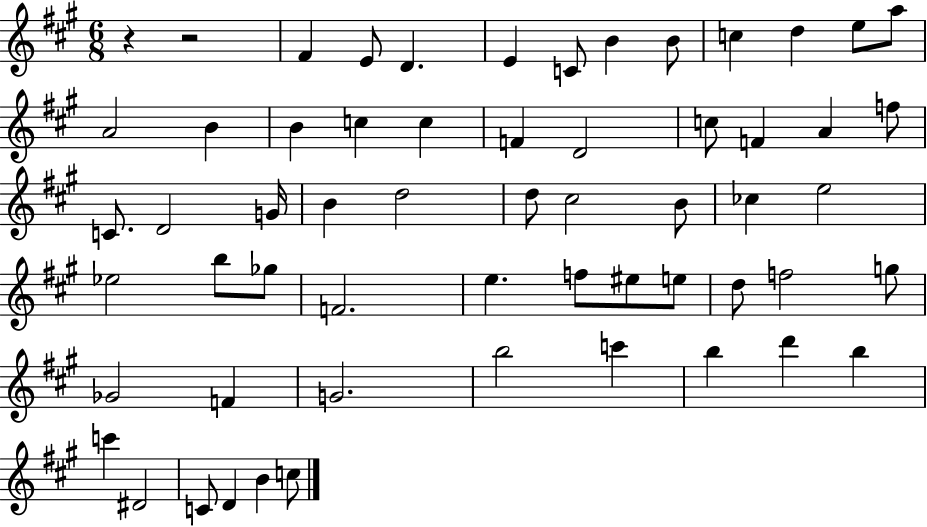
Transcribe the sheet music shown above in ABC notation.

X:1
T:
M:6/8
L:1/8
K:A
z2 z4 | F2 E D3 | E2 =C B2 B | =c2 d2 e a |
A4 B2 | B2 =c2 =c2 | =F2 D4 | =c =F2 A2 =f |
=C3/2 D4 =G/2 | B2 d4 | d c4 B | _c2 e4 |
_e4 b _g | =F6 | e3 =f ^e =e | d =f4 =g |
_G4 =F2 | =G6 | b4 =c'2 | b2 d'2 b2 |
=c'2 ^D4 | =C D2 B2 =c |]